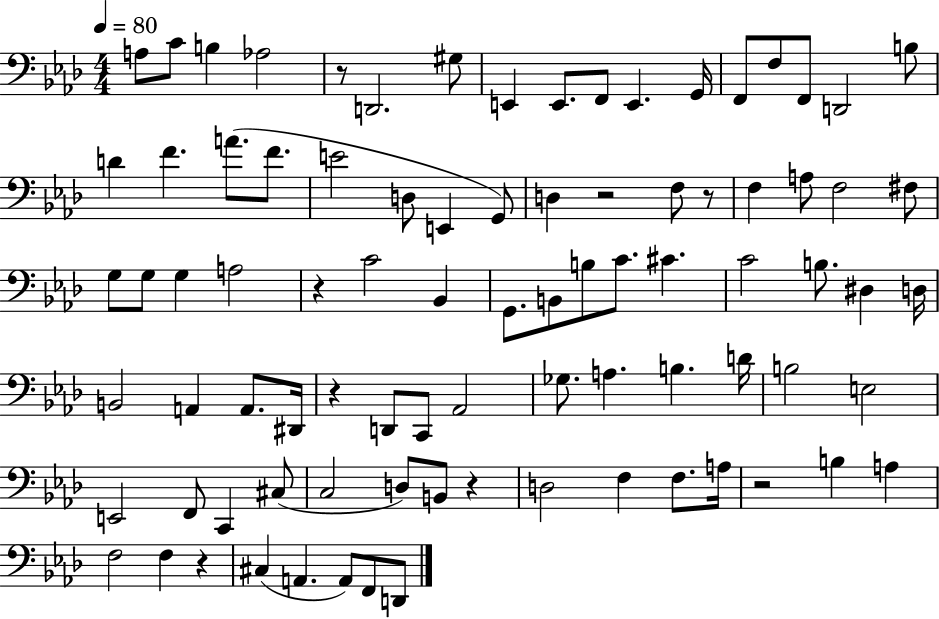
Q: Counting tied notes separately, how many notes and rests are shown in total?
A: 86